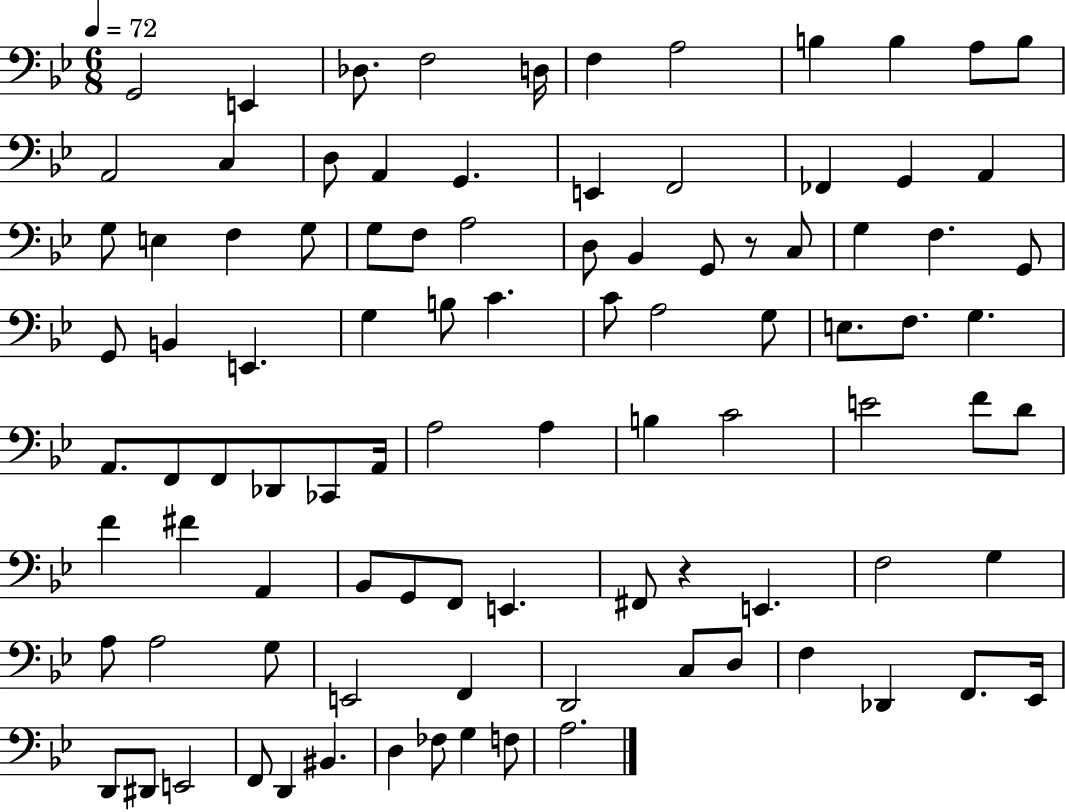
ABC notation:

X:1
T:
M:6/8
L:1/8
Q:1/4=72
K:Bb clef=bass
G,,4 =E,,2 | _D,3/2 F,4 =D,/2 | F,2 A,4 | =B,2 =B,2 A, =B, |
A,,4 C,2 | D, A,,2 G,,3 | =E,,2 F,,4 | _F,,2 G,,2 A,,2 |
G, =E,2 F,2 G, | G, F, A,4 | D, B,,2 G,, z C, | G,2 F,3 G,, |
G,, =B,,2 =E,,3 | G,2 =B, C3 | C A,4 G, | =E,3/2 F,3/2 G,3 |
A,,3/2 F,, F,, _D,, _C,, A,,/2 | A,4 A,2 | =B,2 C4 | =E4 F D |
F2 ^F2 A,,2 | B,, G,, F,, =E,,3 | ^F,, z2 =E,,3 | F,4 G,2 |
A, A,4 G, | =E,,4 F,,2 | D,,4 C, D, | F,2 _D,,2 F,,3/2 E,,/2 |
D,, ^D,, =E,,4 | F,, D,,2 ^B,,3 | D,2 _F, G,2 =F, | A,6 |]